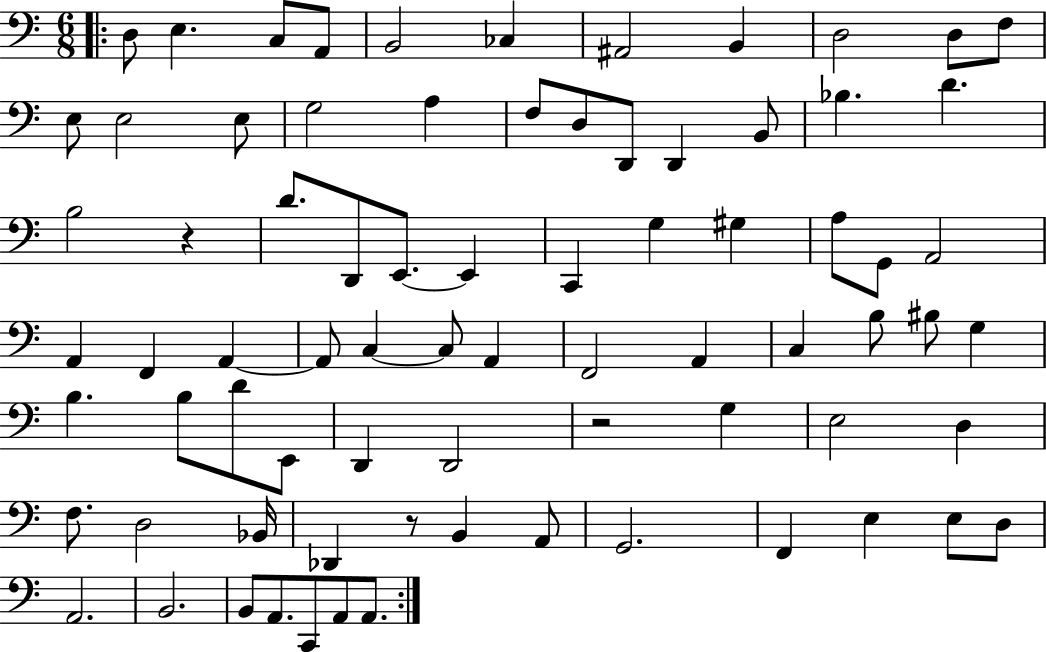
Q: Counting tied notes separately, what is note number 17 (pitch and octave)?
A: F3